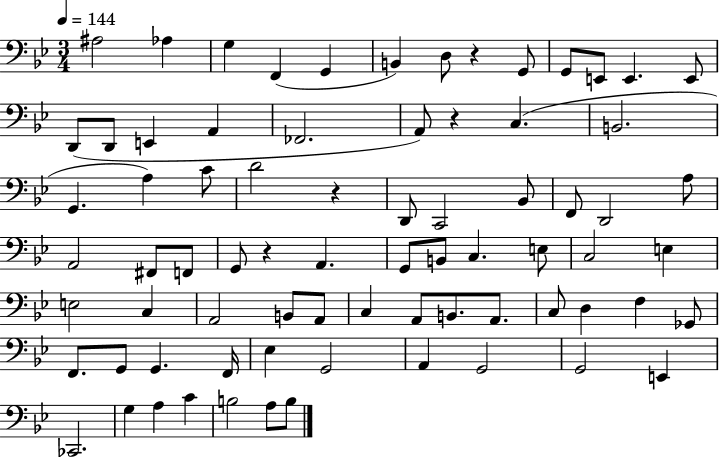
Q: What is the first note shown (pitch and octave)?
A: A#3